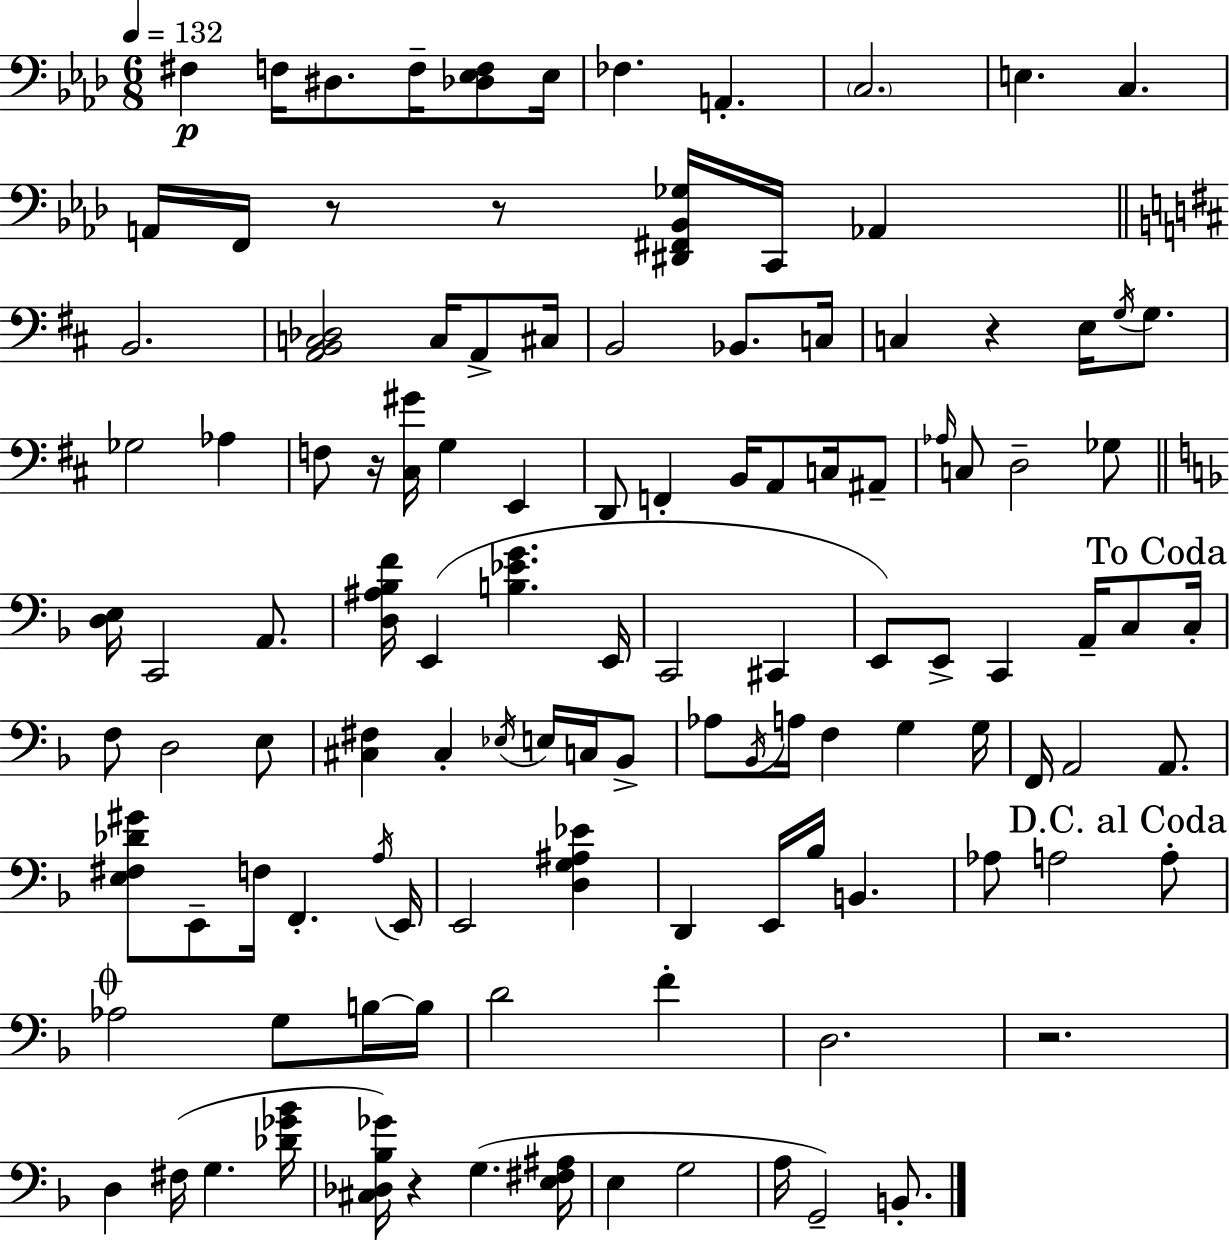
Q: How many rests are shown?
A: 6